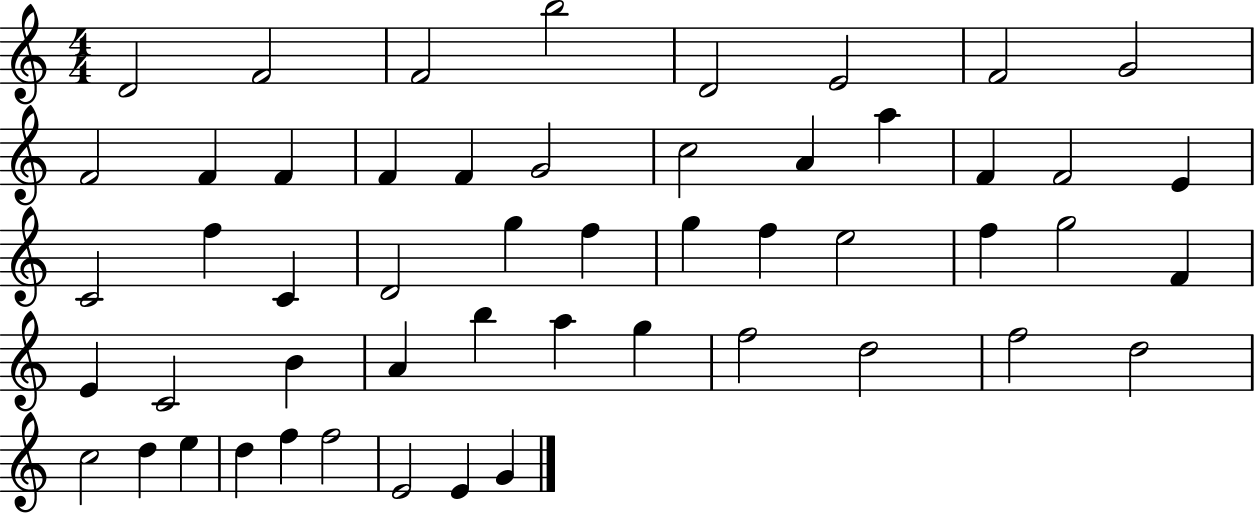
{
  \clef treble
  \numericTimeSignature
  \time 4/4
  \key c \major
  d'2 f'2 | f'2 b''2 | d'2 e'2 | f'2 g'2 | \break f'2 f'4 f'4 | f'4 f'4 g'2 | c''2 a'4 a''4 | f'4 f'2 e'4 | \break c'2 f''4 c'4 | d'2 g''4 f''4 | g''4 f''4 e''2 | f''4 g''2 f'4 | \break e'4 c'2 b'4 | a'4 b''4 a''4 g''4 | f''2 d''2 | f''2 d''2 | \break c''2 d''4 e''4 | d''4 f''4 f''2 | e'2 e'4 g'4 | \bar "|."
}